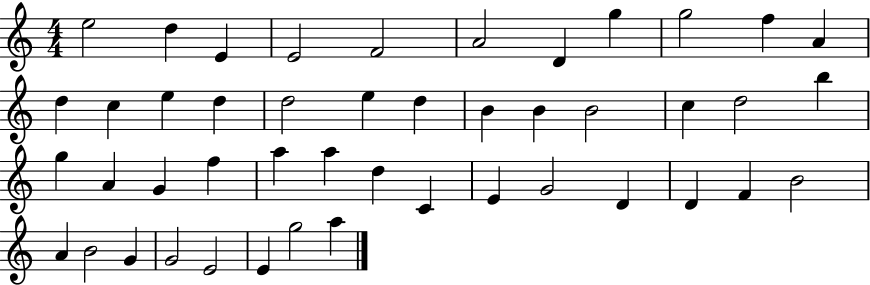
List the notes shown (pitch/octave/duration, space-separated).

E5/h D5/q E4/q E4/h F4/h A4/h D4/q G5/q G5/h F5/q A4/q D5/q C5/q E5/q D5/q D5/h E5/q D5/q B4/q B4/q B4/h C5/q D5/h B5/q G5/q A4/q G4/q F5/q A5/q A5/q D5/q C4/q E4/q G4/h D4/q D4/q F4/q B4/h A4/q B4/h G4/q G4/h E4/h E4/q G5/h A5/q